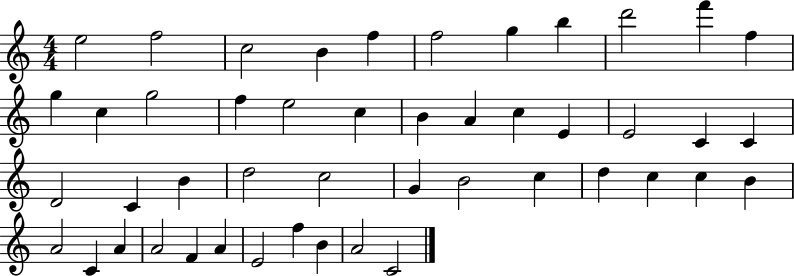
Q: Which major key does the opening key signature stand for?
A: C major